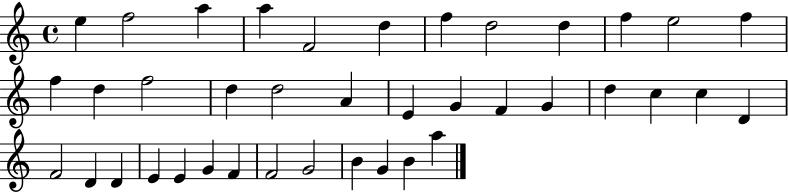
{
  \clef treble
  \time 4/4
  \defaultTimeSignature
  \key c \major
  e''4 f''2 a''4 | a''4 f'2 d''4 | f''4 d''2 d''4 | f''4 e''2 f''4 | \break f''4 d''4 f''2 | d''4 d''2 a'4 | e'4 g'4 f'4 g'4 | d''4 c''4 c''4 d'4 | \break f'2 d'4 d'4 | e'4 e'4 g'4 f'4 | f'2 g'2 | b'4 g'4 b'4 a''4 | \break \bar "|."
}